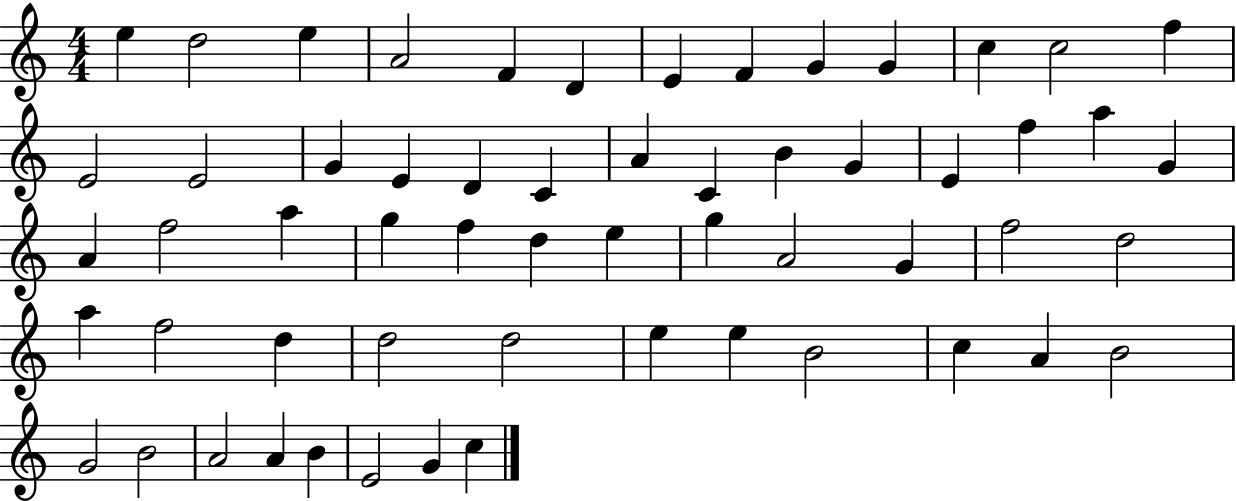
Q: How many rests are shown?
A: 0